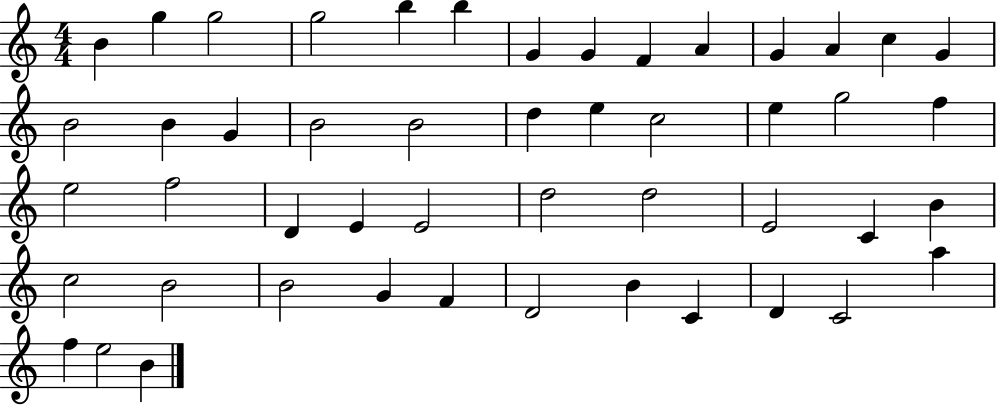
B4/q G5/q G5/h G5/h B5/q B5/q G4/q G4/q F4/q A4/q G4/q A4/q C5/q G4/q B4/h B4/q G4/q B4/h B4/h D5/q E5/q C5/h E5/q G5/h F5/q E5/h F5/h D4/q E4/q E4/h D5/h D5/h E4/h C4/q B4/q C5/h B4/h B4/h G4/q F4/q D4/h B4/q C4/q D4/q C4/h A5/q F5/q E5/h B4/q